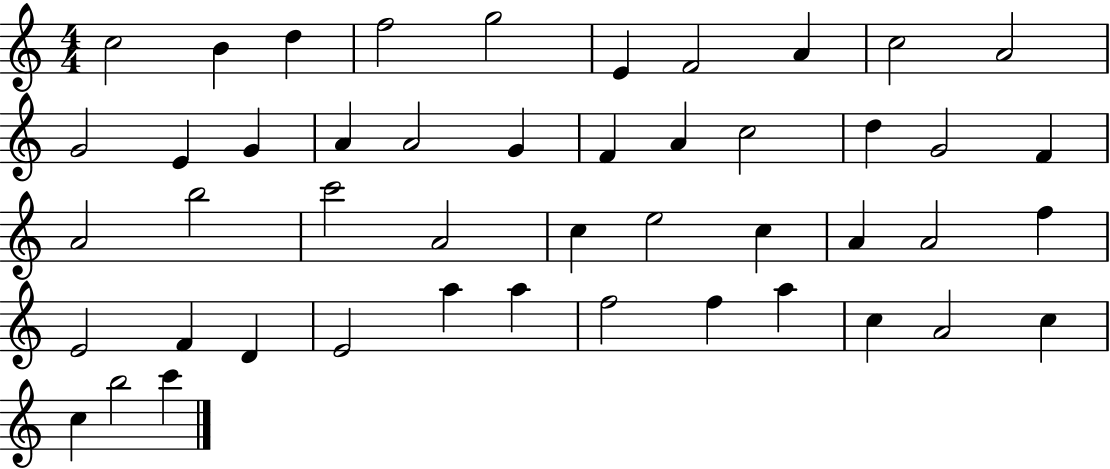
C5/h B4/q D5/q F5/h G5/h E4/q F4/h A4/q C5/h A4/h G4/h E4/q G4/q A4/q A4/h G4/q F4/q A4/q C5/h D5/q G4/h F4/q A4/h B5/h C6/h A4/h C5/q E5/h C5/q A4/q A4/h F5/q E4/h F4/q D4/q E4/h A5/q A5/q F5/h F5/q A5/q C5/q A4/h C5/q C5/q B5/h C6/q